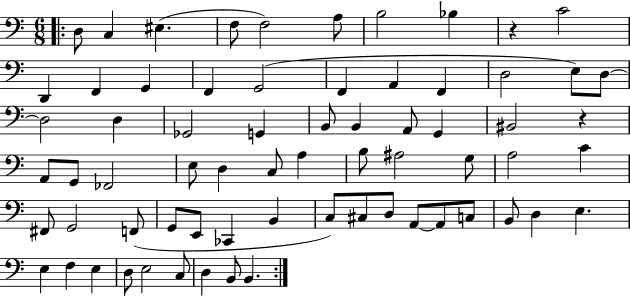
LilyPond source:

{
  \clef bass
  \numericTimeSignature
  \time 6/8
  \key c \major
  \repeat volta 2 { \bar ".|:" d8 c4 eis4.( | f8 f2) a8 | b2 bes4 | r4 c'2 | \break d,4 f,4 g,4 | f,4 g,2( | f,4 a,4 f,4 | d2 e8) d8~ | \break d2 d4 | ges,2 g,4 | b,8 b,4 a,8 g,4 | bis,2 r4 | \break a,8 g,8 fes,2 | e8 d4 c8 a4 | b8 ais2 g8 | a2 c'4 | \break fis,8 g,2 f,8( | g,8 e,8 ces,4 b,4 | c8) cis8 d8 a,8~ a,8 c8 | b,8 d4 e4. | \break e4 f4 e4 | d8 e2 c8 | d4 b,8 b,4. | }
}